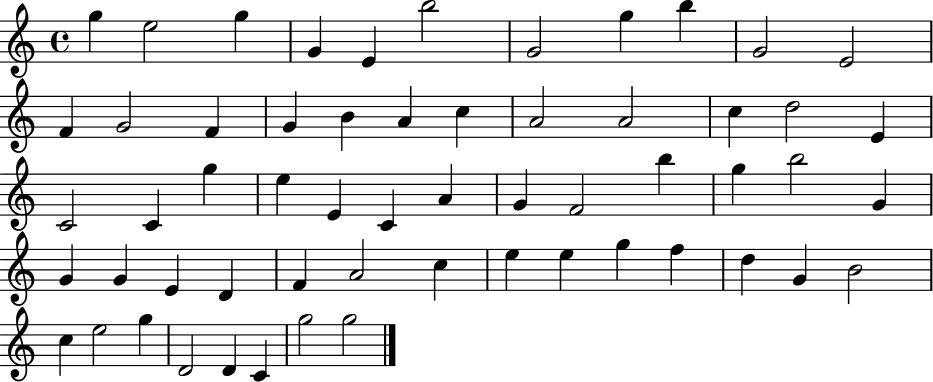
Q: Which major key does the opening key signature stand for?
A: C major